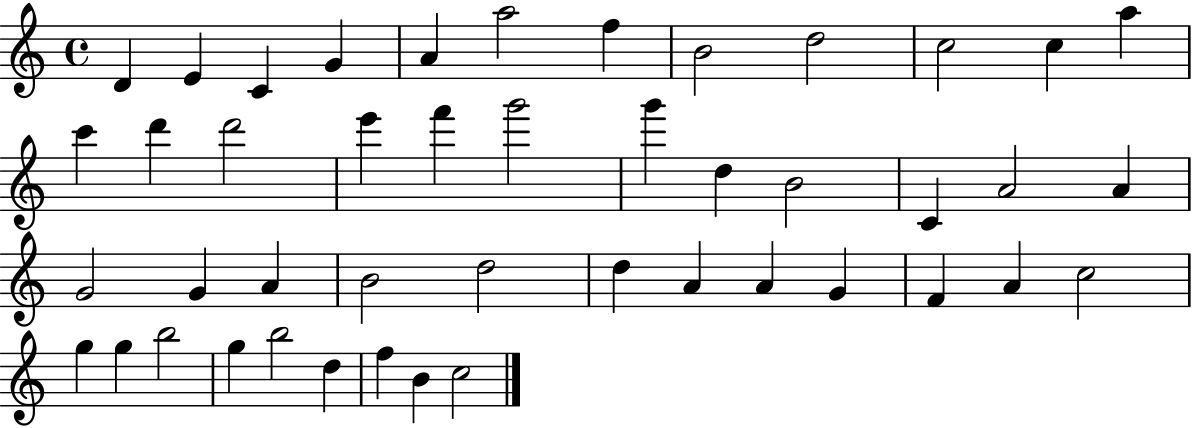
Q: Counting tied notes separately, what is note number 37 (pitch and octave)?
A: G5